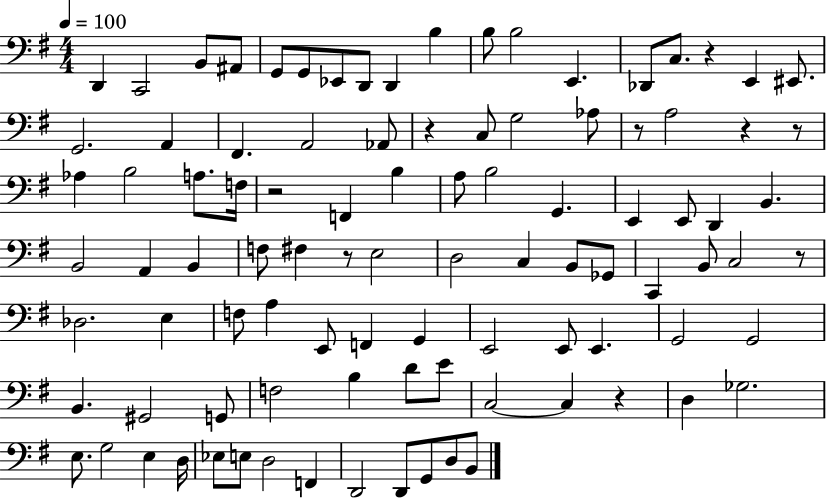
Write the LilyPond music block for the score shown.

{
  \clef bass
  \numericTimeSignature
  \time 4/4
  \key g \major
  \tempo 4 = 100
  d,4 c,2 b,8 ais,8 | g,8 g,8 ees,8 d,8 d,4 b4 | b8 b2 e,4. | des,8 c8. r4 e,4 eis,8. | \break g,2. a,4 | fis,4. a,2 aes,8 | r4 c8 g2 aes8 | r8 a2 r4 r8 | \break aes4 b2 a8. f16 | r2 f,4 b4 | a8 b2 g,4. | e,4 e,8 d,4 b,4. | \break b,2 a,4 b,4 | f8 fis4 r8 e2 | d2 c4 b,8 ges,8 | c,4 b,8 c2 r8 | \break des2. e4 | f8 a4 e,8 f,4 g,4 | e,2 e,8 e,4. | g,2 g,2 | \break b,4. gis,2 g,8 | f2 b4 d'8 e'8 | c2~ c4 r4 | d4 ges2. | \break e8. g2 e4 d16 | ees8 e8 d2 f,4 | d,2 d,8 g,8 d8 b,8 | \bar "|."
}